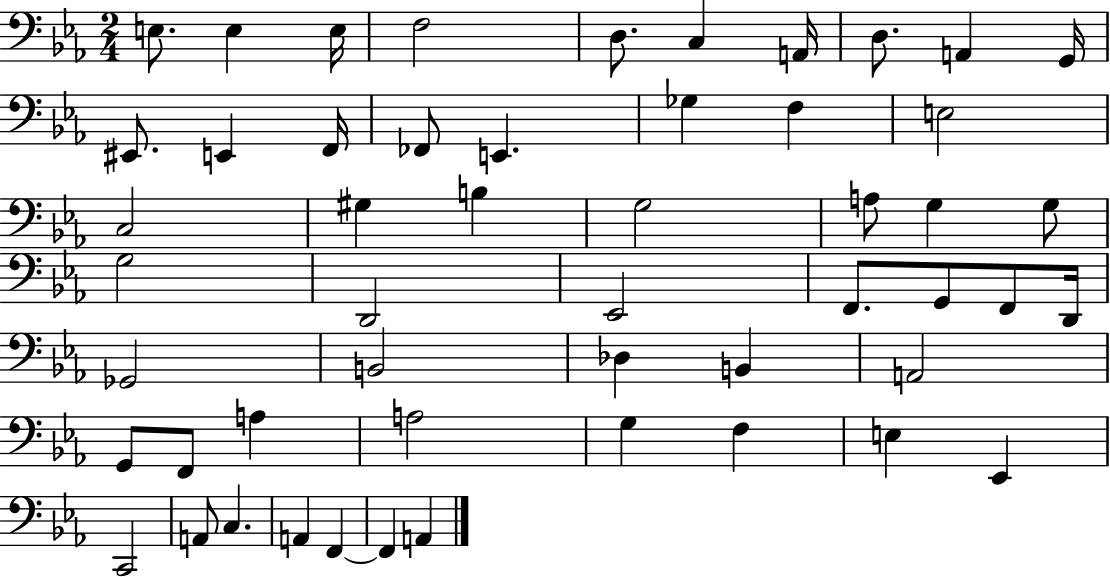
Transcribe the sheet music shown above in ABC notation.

X:1
T:
M:2/4
L:1/8
K:Eb clef=bass
=E,3/2 =E,2 =E,/2 | F,4 | D,3/2 C,2 =A,,/2 | D,3/2 =A,,2 G,,/2 |
^E,,3/2 =E,,2 F,,/2 | _F,, =E,,3 | _G,2 F,2 | =E,4 |
C,4 | ^G,2 =B,2 | G,4 | =A, G,2 G, |
G,4 | D,,4 | E,,4 | F,,3/2 G,, F,, D,,/2 |
_G,,4 | =B,,4 | _D,2 =B,,2 | =A,,4 |
G,, F,, =A,2 | =A,4 | G,2 F,2 | =E,2 _E,,2 |
C,,4 | =A,, C,3 | =A,,2 F,,2- | F,,2 =A,,2 |]